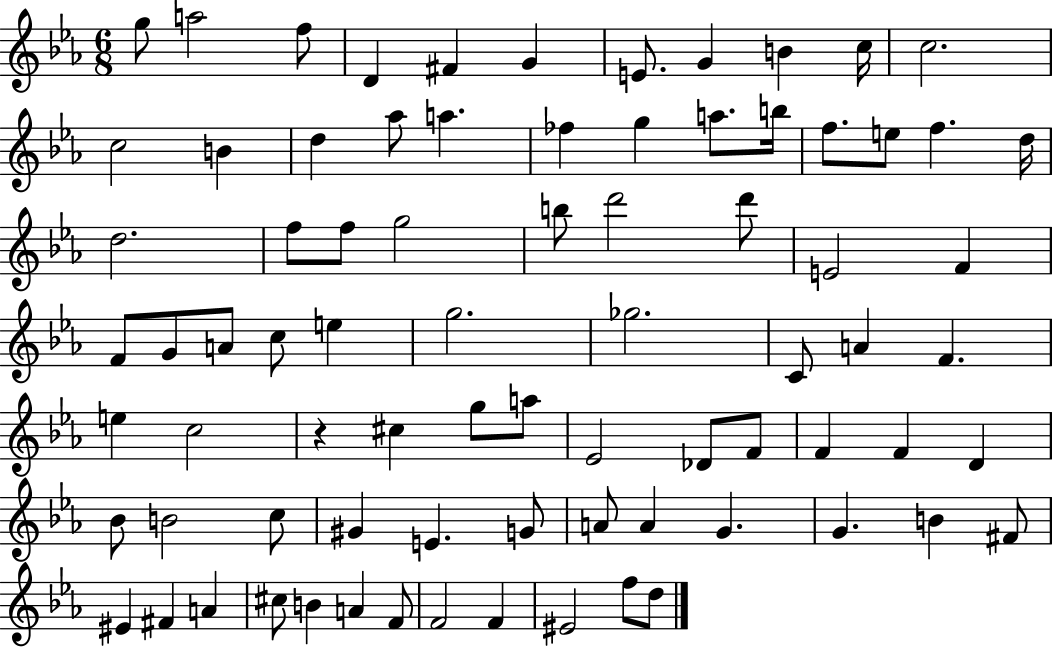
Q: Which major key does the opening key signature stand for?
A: Eb major